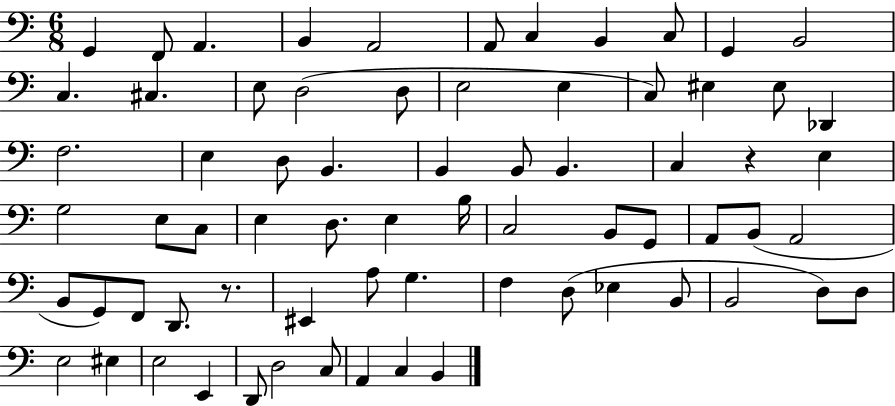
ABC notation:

X:1
T:
M:6/8
L:1/8
K:C clef=bass
G,,2 F,, A,,3 | B,,2 A,,4 | A,, C,2 B,,2 C, | G,,2 B,,4 |
C,3 ^C,3 | E, (D,4 D, | E,4 E,2 | C,) ^E,2 ^E, _D,,2 |
F,6 | E,2 D, B,,3 | B,,2 B,, B,,3 | C,2 z2 E,2 |
G,4 E, C, | E,2 D,3/2 E,2 B,/2 | C,4 B,, G,, | A,, (B,, A,,4 |
B,, G,,) F,, D,,3/2 z3/2 | ^E,,2 A, G,3 | F,2 (D, _E,2 B,, | B,,4 D,) D, |
E,4 ^E,2 | E,4 E,,2 | D,, D,4 C, | A,,2 C,2 B,,2 |]